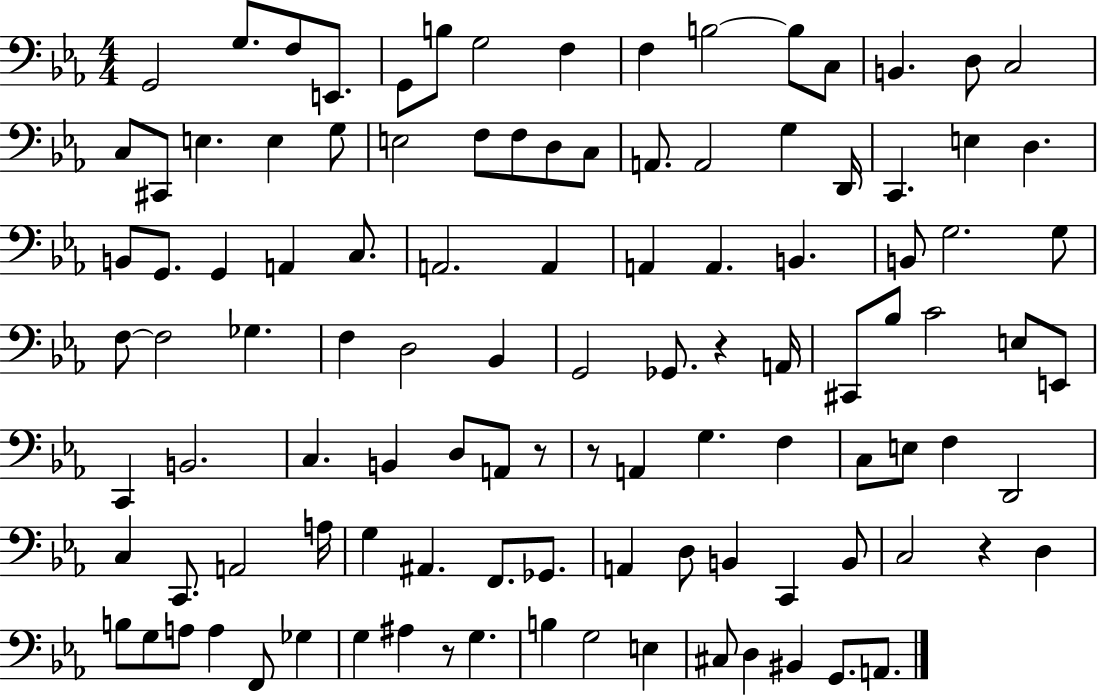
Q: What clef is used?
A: bass